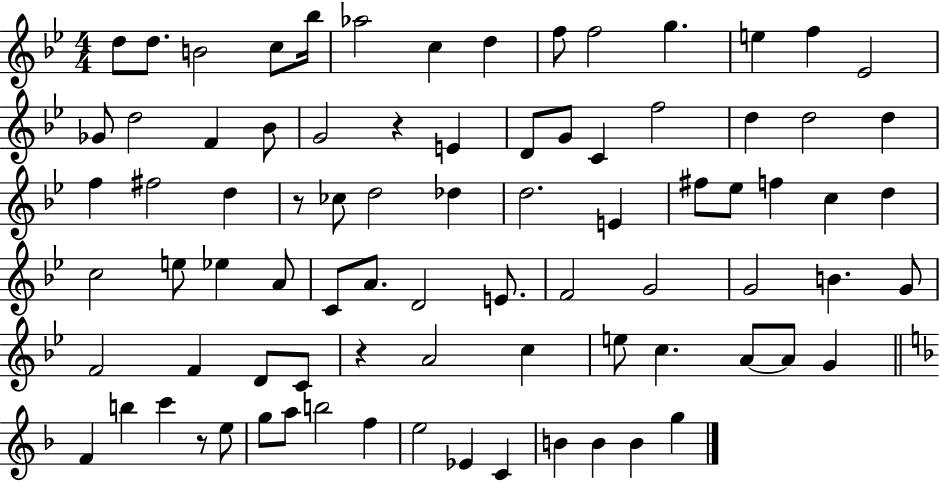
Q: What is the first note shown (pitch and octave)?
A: D5